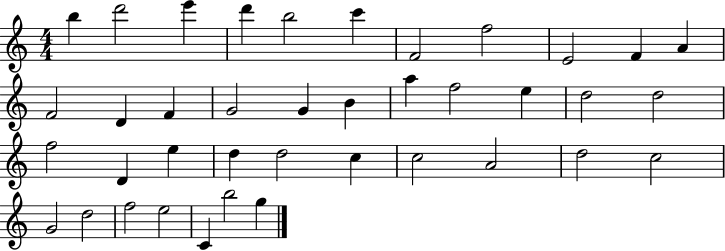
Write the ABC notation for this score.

X:1
T:
M:4/4
L:1/8
K:C
b2 d'4 e'2 | d'2 b4 c'2 | F4 f4 | E4 F2 A2 |
F4 D2 F2 | G4 G2 B2 | a2 f4 e2 | d4 d4 |
f4 D2 e2 | d2 d4 c2 | c4 A4 | d4 c4 |
G4 d4 | f4 e4 | C2 b4 g2 |]